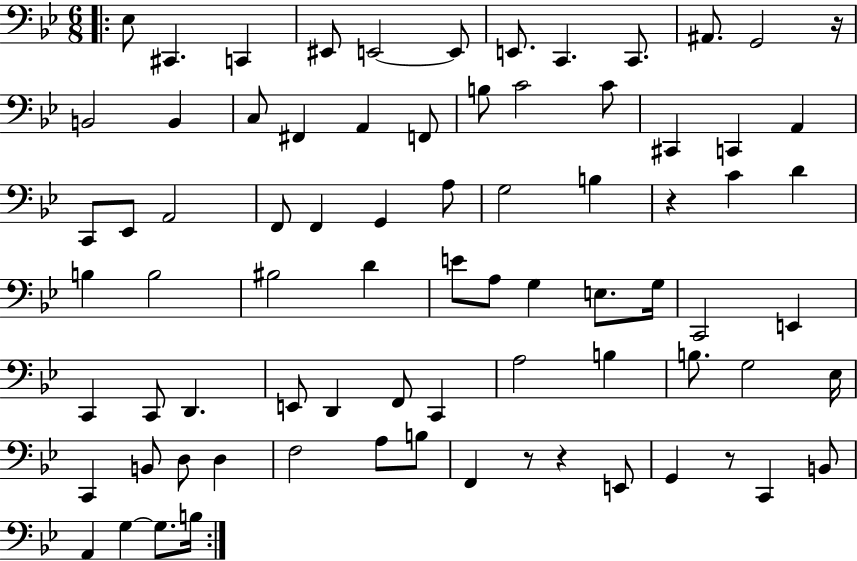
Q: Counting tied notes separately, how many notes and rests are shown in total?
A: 78